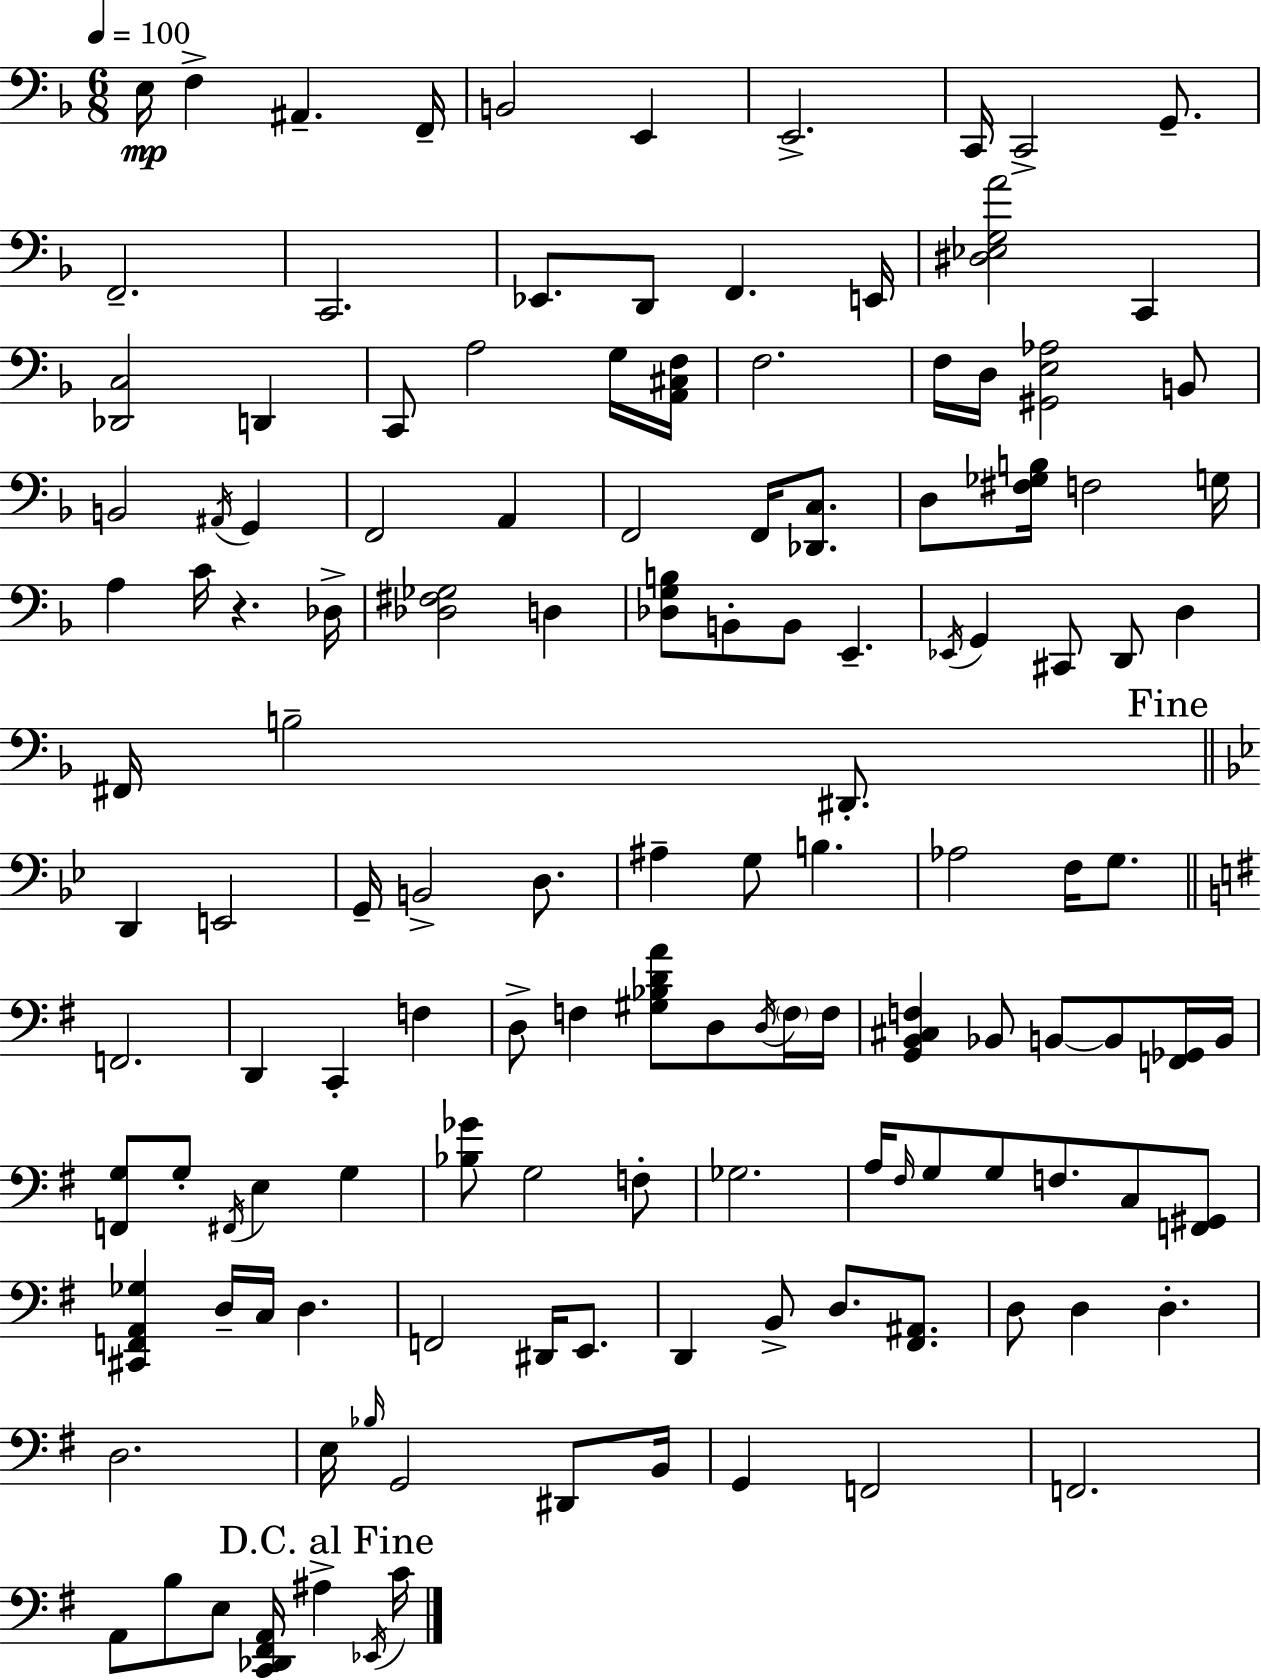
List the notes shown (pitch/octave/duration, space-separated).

E3/s F3/q A#2/q. F2/s B2/h E2/q E2/h. C2/s C2/h G2/e. F2/h. C2/h. Eb2/e. D2/e F2/q. E2/s [D#3,Eb3,G3,A4]/h C2/q [Db2,C3]/h D2/q C2/e A3/h G3/s [A2,C#3,F3]/s F3/h. F3/s D3/s [G#2,E3,Ab3]/h B2/e B2/h {A#2/s} G2/q F2/h A2/q F2/h F2/s [Db2,C3]/e. D3/e [F#3,Gb3,B3]/s F3/h G3/s A3/q C4/s R/q. Db3/s [Db3,F#3,Gb3]/h D3/q [Db3,G3,B3]/e B2/e B2/e E2/q. {Eb2/s} G2/q C#2/e D2/e D3/q F#2/s B3/h D#2/e. D2/q E2/h G2/s B2/h D3/e. A#3/q G3/e B3/q. Ab3/h F3/s G3/e. F2/h. D2/q C2/q F3/q D3/e F3/q [G#3,Bb3,D4,A4]/e D3/e {D3/s} F3/s F3/s [G2,B2,C#3,F3]/q Bb2/e B2/e B2/e [F2,Gb2]/s B2/s [F2,G3]/e G3/e {F#2/s} E3/q G3/q [Bb3,Gb4]/e G3/h F3/e Gb3/h. A3/s {F#3/s} G3/e G3/e F3/e. C3/e [F2,G#2]/e [C#2,F2,A2,Gb3]/q D3/s C3/s D3/q. F2/h D#2/s E2/e. D2/q B2/e D3/e. [F#2,A#2]/e. D3/e D3/q D3/q. D3/h. E3/s {Bb3/s} G2/h D#2/e B2/s G2/q F2/h F2/h. A2/e B3/e E3/e [C2,Db2,F#2,A2]/s A#3/q {Eb2/s} C4/s